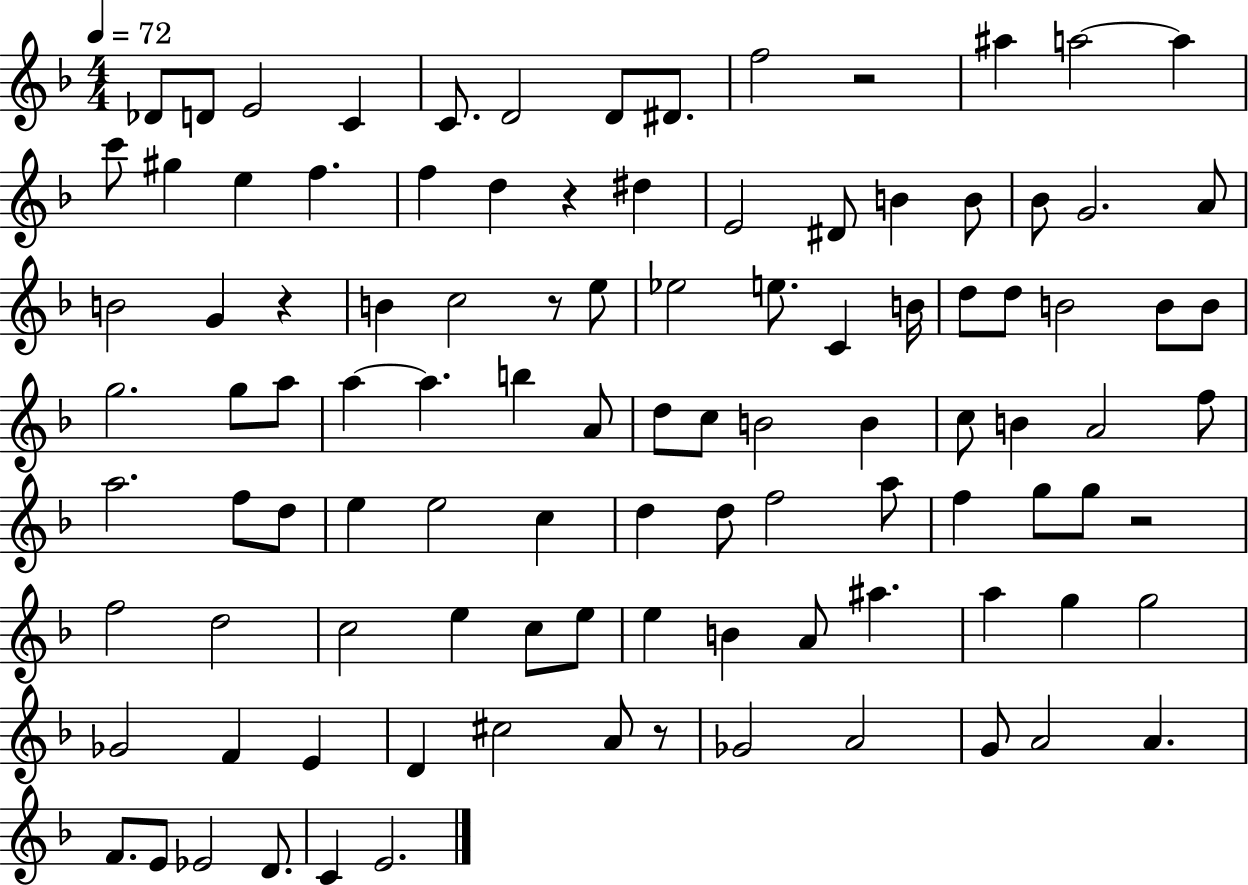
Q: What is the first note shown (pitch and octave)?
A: Db4